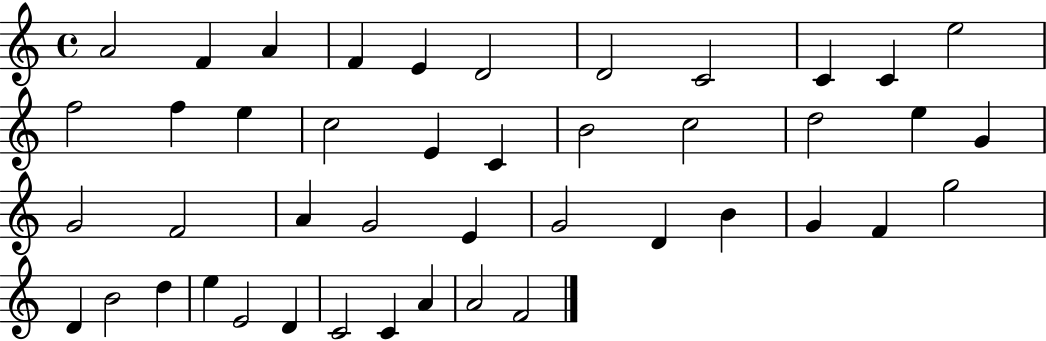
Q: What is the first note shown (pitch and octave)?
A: A4